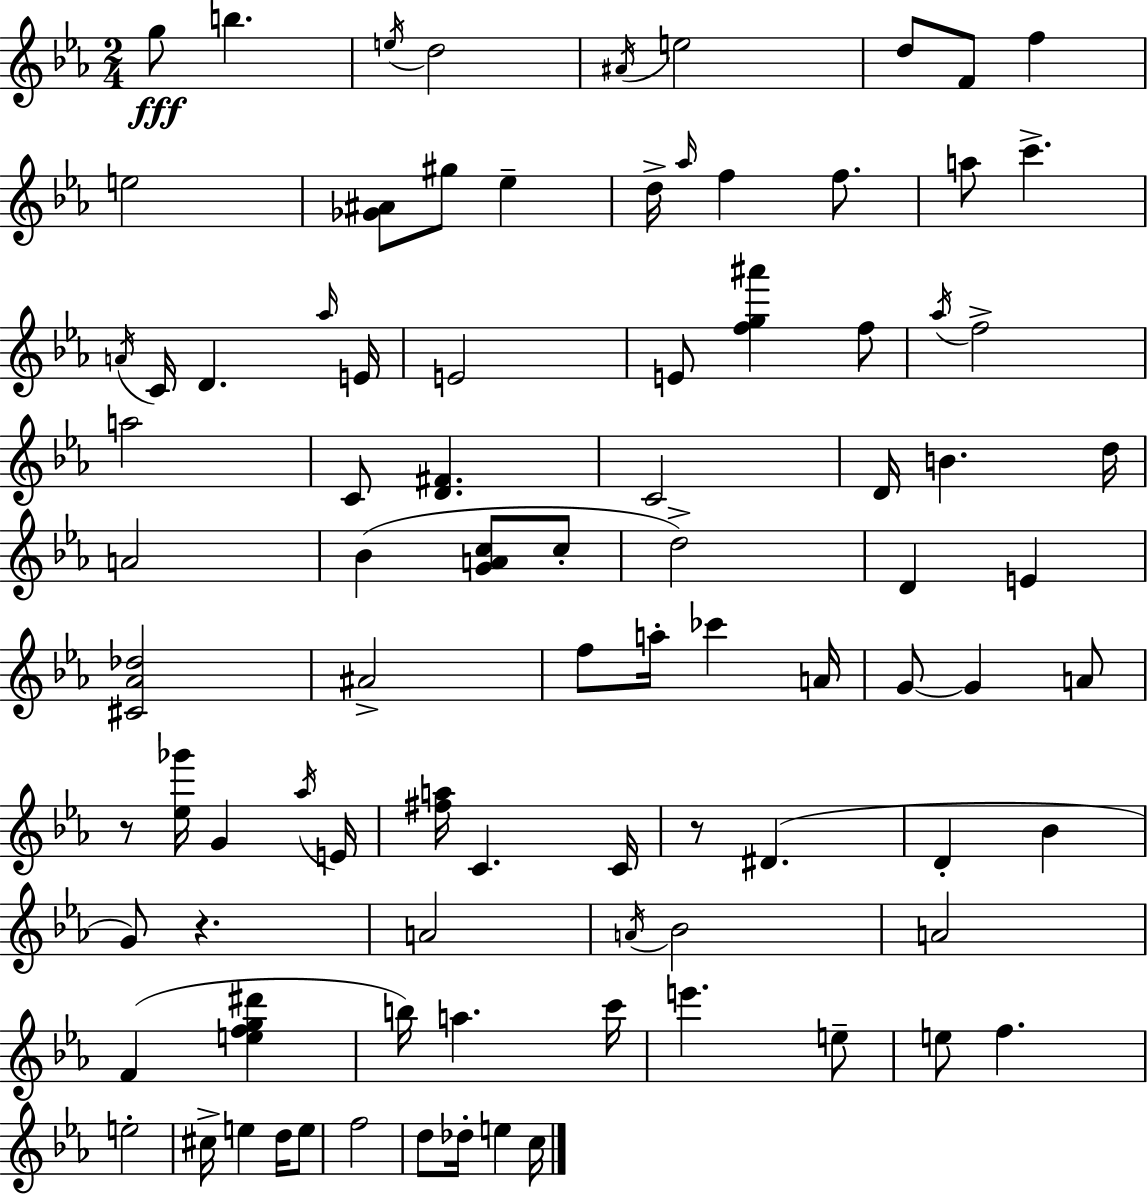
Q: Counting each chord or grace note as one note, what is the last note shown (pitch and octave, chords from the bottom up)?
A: C5